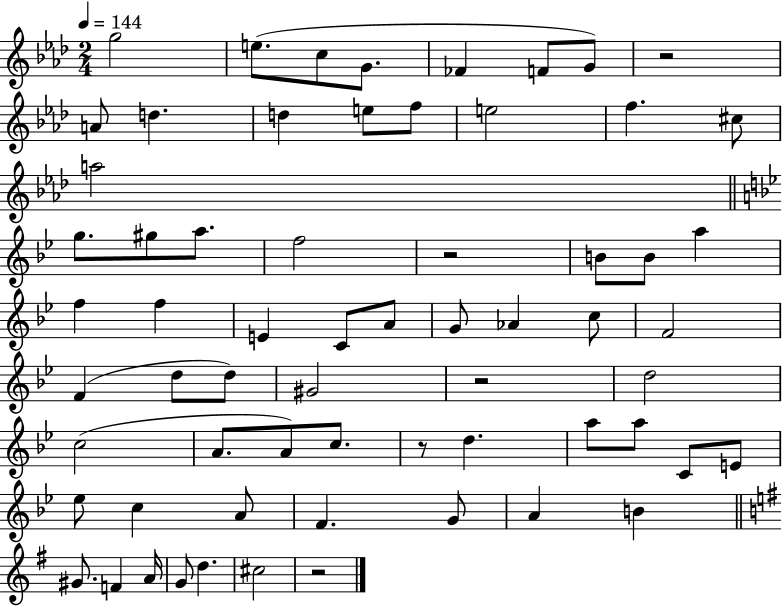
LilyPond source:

{
  \clef treble
  \numericTimeSignature
  \time 2/4
  \key aes \major
  \tempo 4 = 144
  g''2 | e''8.( c''8 g'8. | fes'4 f'8 g'8) | r2 | \break a'8 d''4. | d''4 e''8 f''8 | e''2 | f''4. cis''8 | \break a''2 | \bar "||" \break \key bes \major g''8. gis''8 a''8. | f''2 | r2 | b'8 b'8 a''4 | \break f''4 f''4 | e'4 c'8 a'8 | g'8 aes'4 c''8 | f'2 | \break f'4( d''8 d''8) | gis'2 | r2 | d''2 | \break c''2( | a'8. a'8) c''8. | r8 d''4. | a''8 a''8 c'8 e'8 | \break ees''8 c''4 a'8 | f'4. g'8 | a'4 b'4 | \bar "||" \break \key g \major gis'8. f'4 a'16 | g'8 d''4. | cis''2 | r2 | \break \bar "|."
}